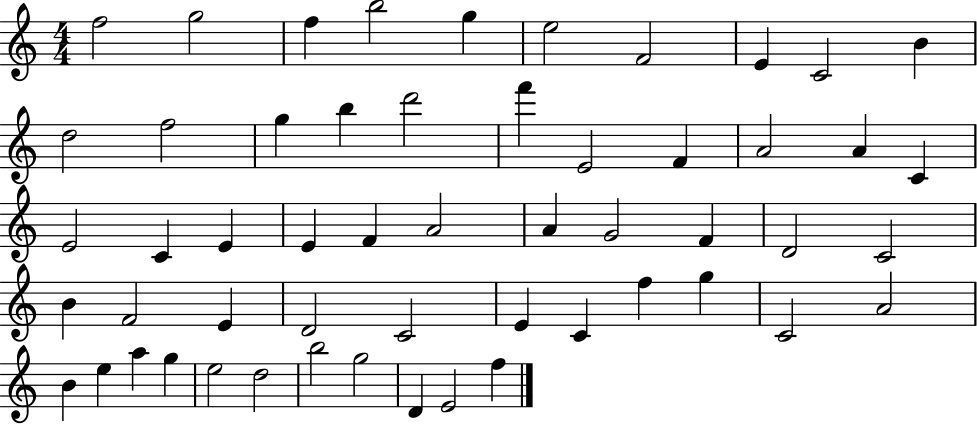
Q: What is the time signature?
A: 4/4